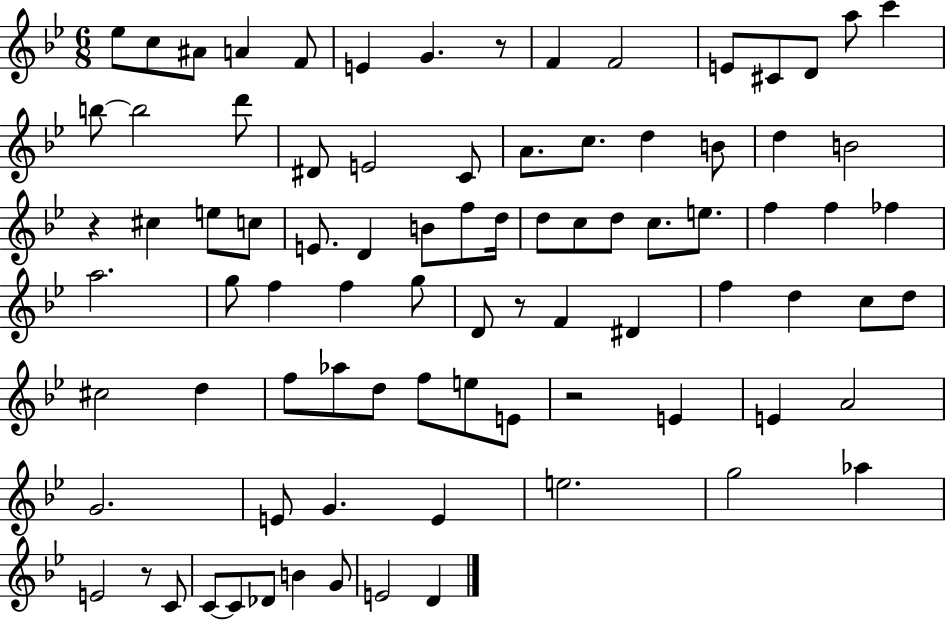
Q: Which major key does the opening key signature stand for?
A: Bb major